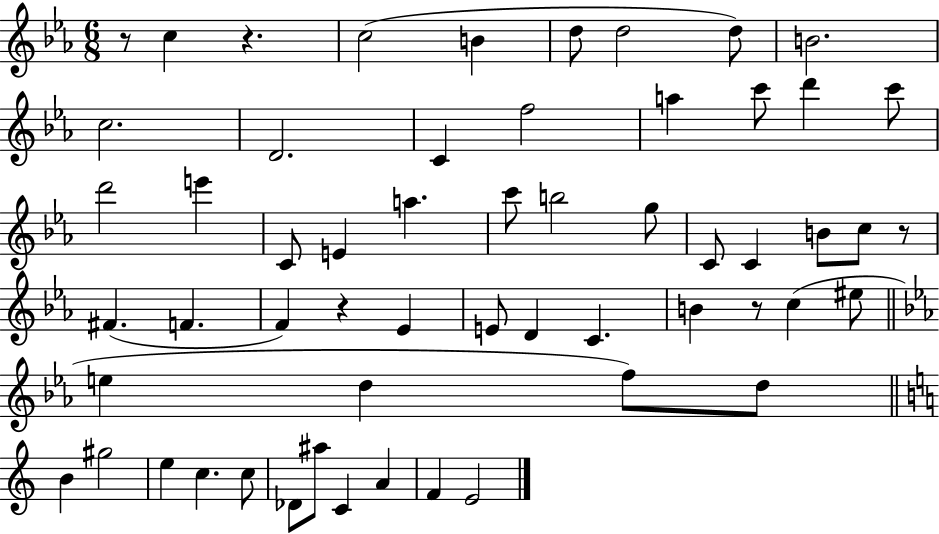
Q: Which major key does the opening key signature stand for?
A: Eb major